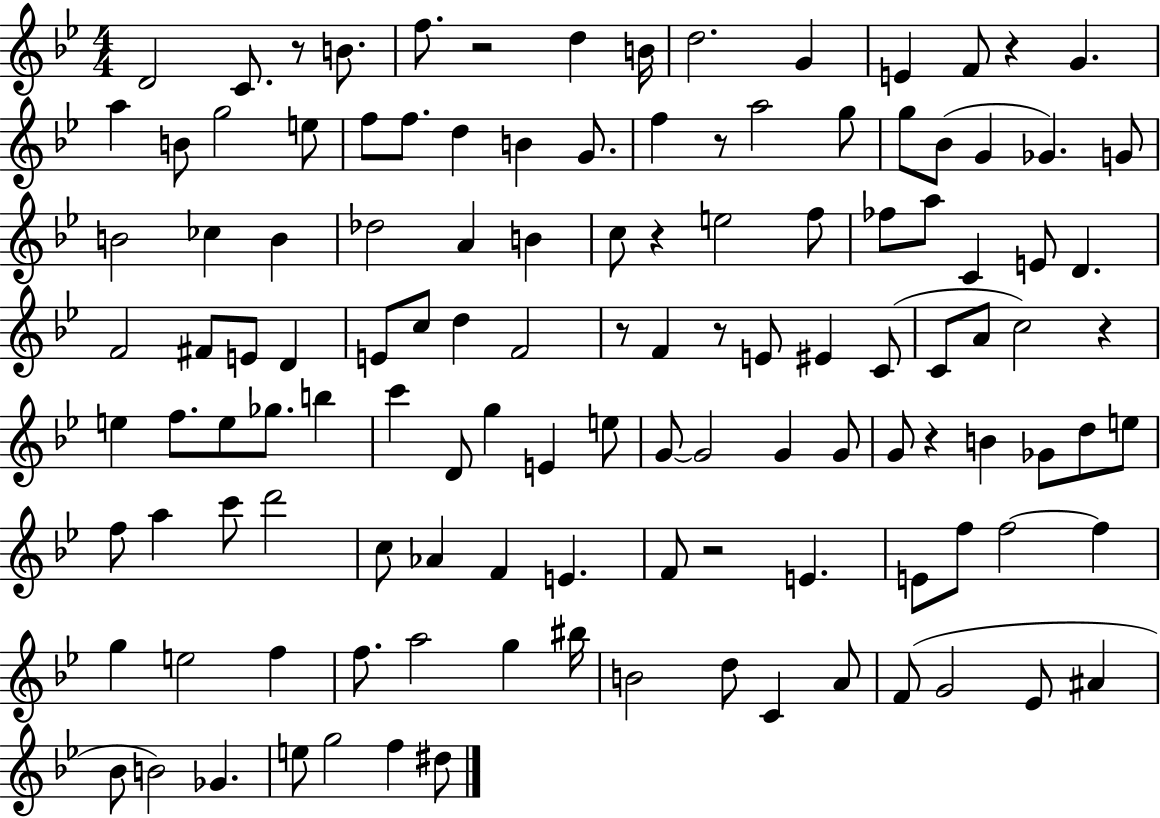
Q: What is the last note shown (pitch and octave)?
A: D#5